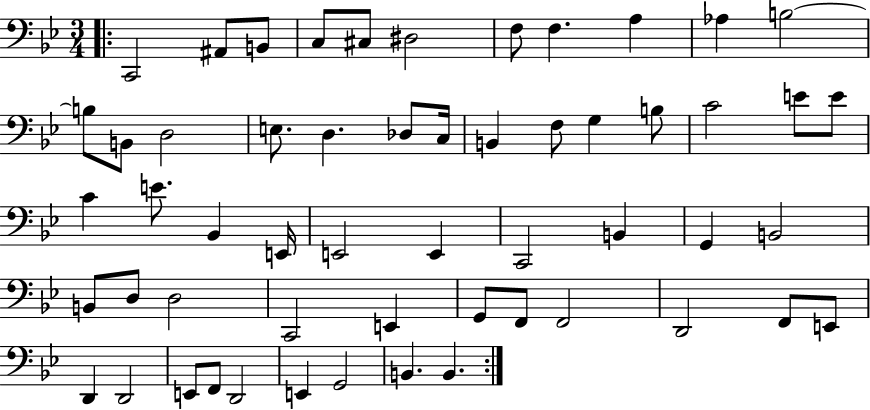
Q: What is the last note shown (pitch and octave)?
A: B2